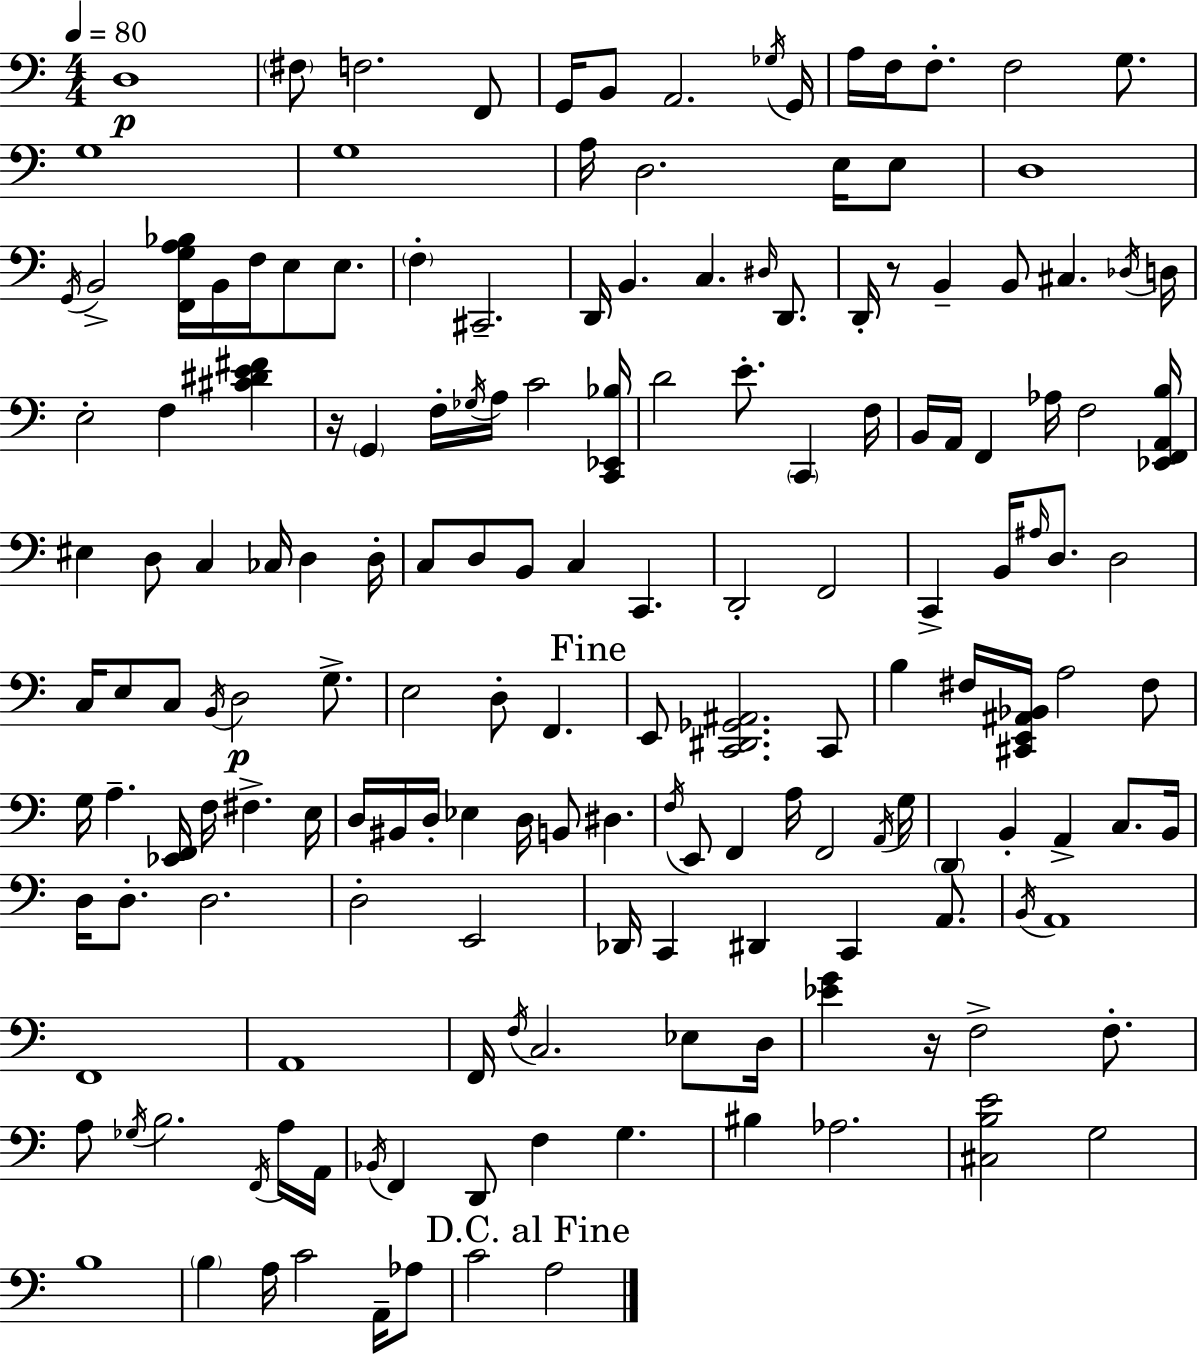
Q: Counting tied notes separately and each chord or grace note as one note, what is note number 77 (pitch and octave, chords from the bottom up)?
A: D3